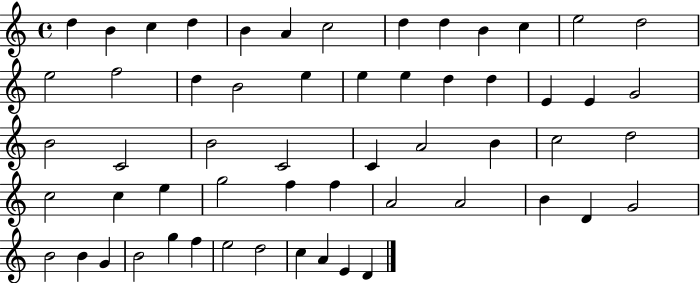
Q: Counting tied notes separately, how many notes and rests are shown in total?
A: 57